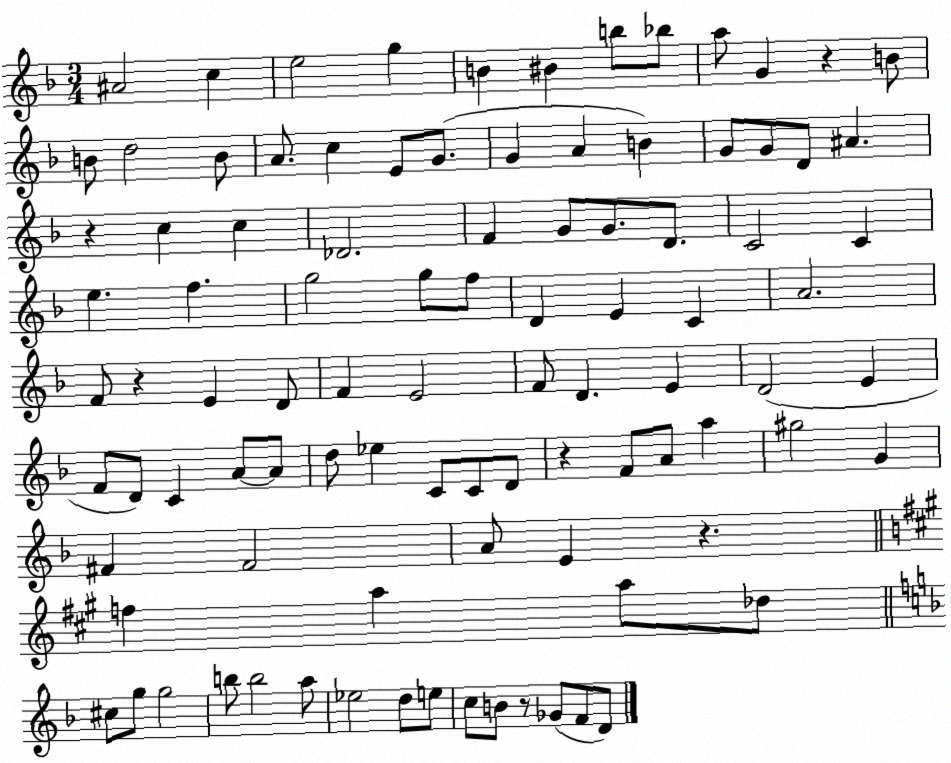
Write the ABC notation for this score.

X:1
T:
M:3/4
L:1/8
K:F
^A4 c2 | e4 g2 | =B2 ^B2 =b _b | a G2 z2 =B |
=B d4 =B | A3/2 c2 E (G3/2 | G2 A2 =B2) | G G D ^A3 |
z2 c2 c2 | _D6 | F2 G G3/2 D3/2 | C4 C2 |
e3 f3 | g4 g f | D2 E2 C2 | A6 |
F z2 E2 D | F2 E4 | F D3 E2 | (D4 E2 |
F D) C2 A- A | d _e2 C C D | z2 F A a2 | ^g4 =G2 |
^F2 ^F4 | A E2 z3 ||
K:A
=f2 a2 a _d ||
K:F
^c g g4 | =b =b4 a | _e4 d =e | c =B z (_G F D) |]